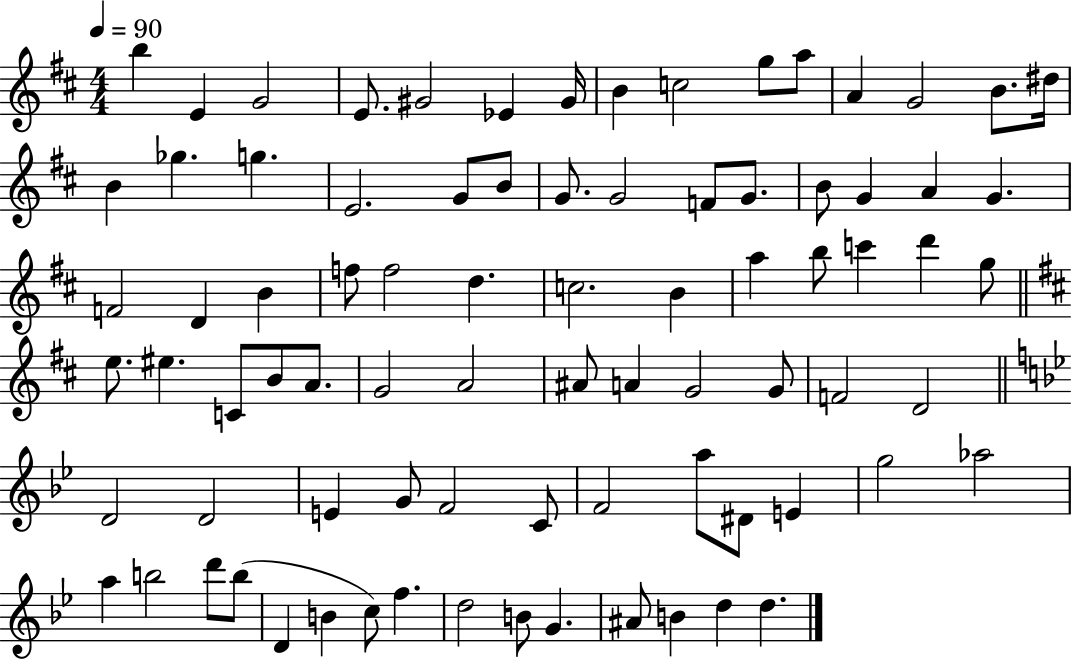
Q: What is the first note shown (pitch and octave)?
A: B5